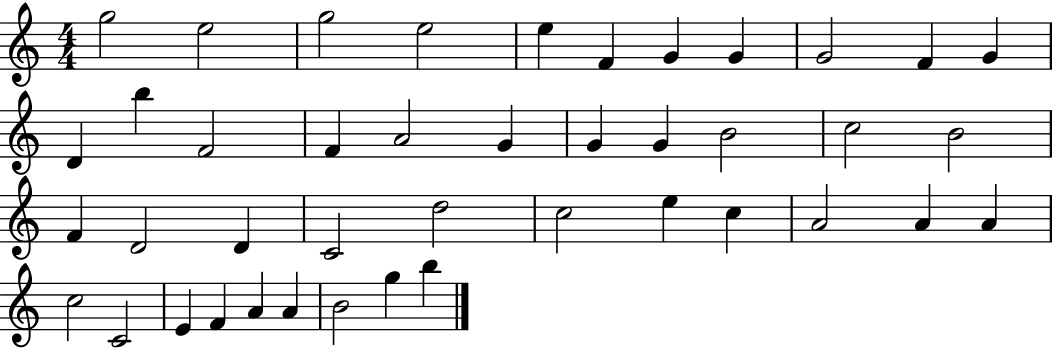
X:1
T:
M:4/4
L:1/8
K:C
g4 e4 | g4 e4 | e2 F2 G2 G2 | G4 F2 G2 |
D2 b2 F4 | F2 A4 G2 | G2 G2 B4 | c4 B4 |
F2 D4 D2 | C4 d4 | c4 e2 c2 | A4 A2 A2 |
c4 C4 | E2 F2 A2 A2 | B4 g2 b2 |]